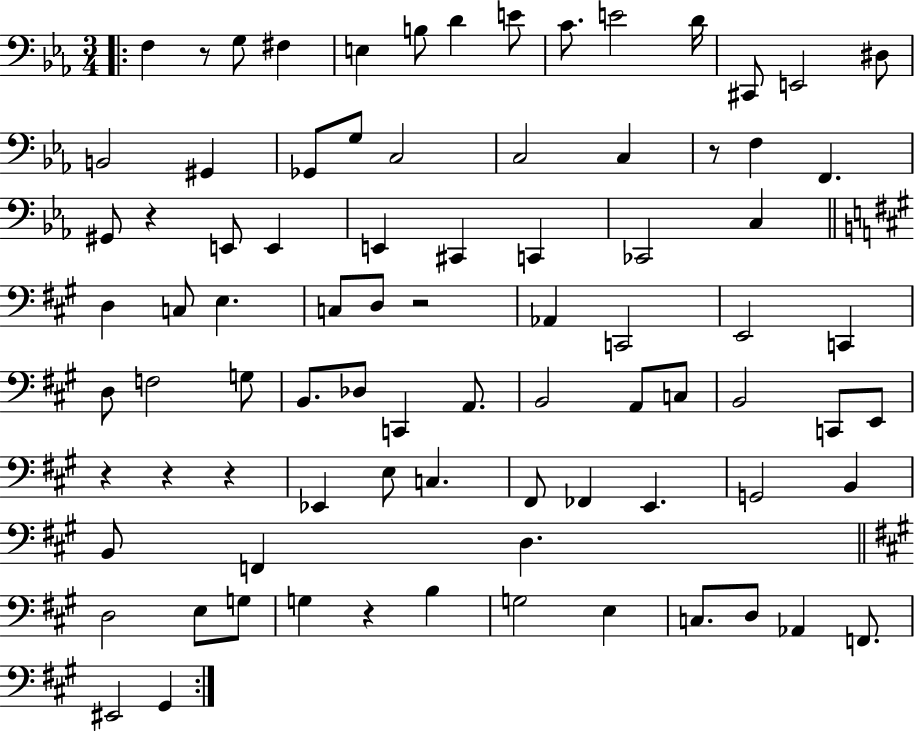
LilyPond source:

{
  \clef bass
  \numericTimeSignature
  \time 3/4
  \key ees \major
  \repeat volta 2 { \bar ".|:" f4 r8 g8 fis4 | e4 b8 d'4 e'8 | c'8. e'2 d'16 | cis,8 e,2 dis8 | \break b,2 gis,4 | ges,8 g8 c2 | c2 c4 | r8 f4 f,4. | \break gis,8 r4 e,8 e,4 | e,4 cis,4 c,4 | ces,2 c4 | \bar "||" \break \key a \major d4 c8 e4. | c8 d8 r2 | aes,4 c,2 | e,2 c,4 | \break d8 f2 g8 | b,8. des8 c,4 a,8. | b,2 a,8 c8 | b,2 c,8 e,8 | \break r4 r4 r4 | ees,4 e8 c4. | fis,8 fes,4 e,4. | g,2 b,4 | \break b,8 f,4 d4. | \bar "||" \break \key a \major d2 e8 g8 | g4 r4 b4 | g2 e4 | c8. d8 aes,4 f,8. | \break eis,2 gis,4 | }
}